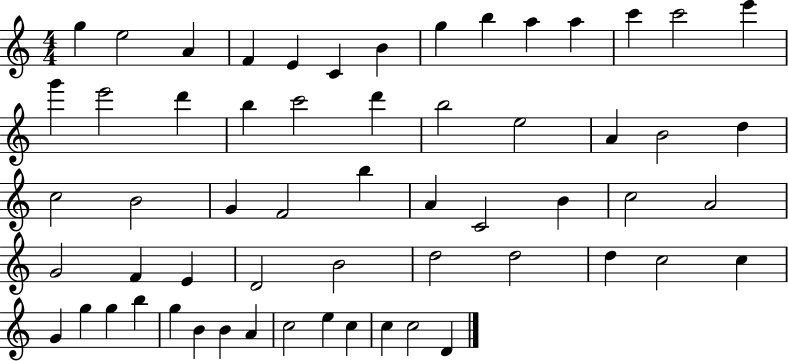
G5/q E5/h A4/q F4/q E4/q C4/q B4/q G5/q B5/q A5/q A5/q C6/q C6/h E6/q G6/q E6/h D6/q B5/q C6/h D6/q B5/h E5/h A4/q B4/h D5/q C5/h B4/h G4/q F4/h B5/q A4/q C4/h B4/q C5/h A4/h G4/h F4/q E4/q D4/h B4/h D5/h D5/h D5/q C5/h C5/q G4/q G5/q G5/q B5/q G5/q B4/q B4/q A4/q C5/h E5/q C5/q C5/q C5/h D4/q